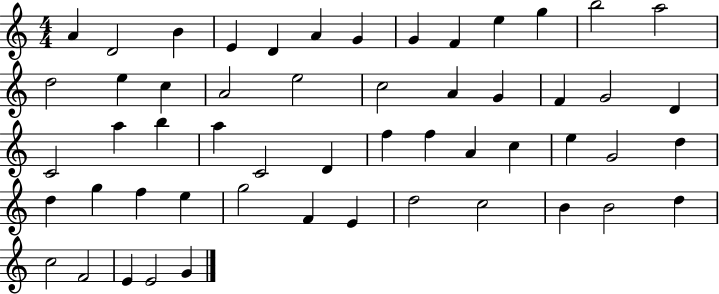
X:1
T:
M:4/4
L:1/8
K:C
A2 D4 B2 | E2 D2 A2 G2 | G2 F2 e2 g2 | b4 a4 |
d4 e2 c2 | A4 e4 | c4 A2 G2 | F2 G4 D2 |
C4 a2 b2 | a2 C4 D2 | f2 f2 A2 c2 | e2 G4 d2 |
d2 g2 f2 e2 | g4 F2 E2 | d4 c4 | B2 B4 d2 |
c4 F4 | E2 E4 G2 |]